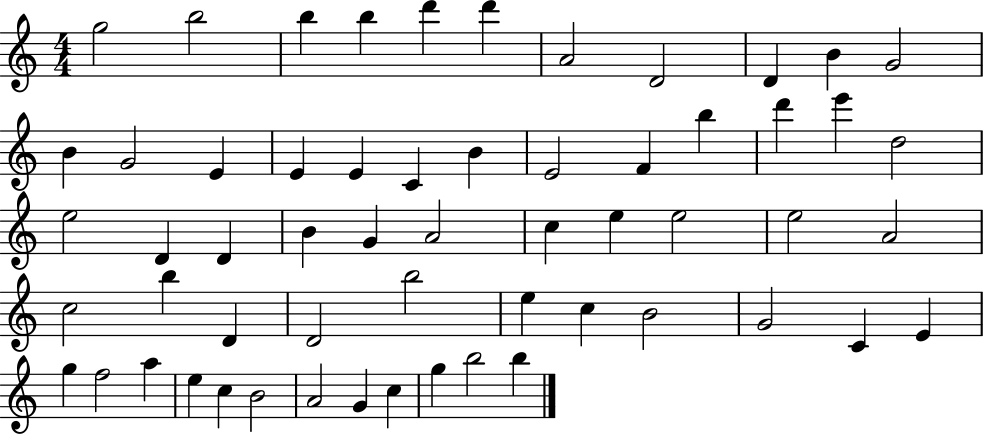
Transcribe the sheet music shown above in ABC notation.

X:1
T:
M:4/4
L:1/8
K:C
g4 b4 | b2 b2 d'2 d'2 | A4 D4 | D2 B2 G4 |
B2 G4 E2 | E2 E2 C2 B2 | E4 F2 b2 | d'2 e'2 d4 |
e4 D2 D2 | B2 G2 A4 | c2 e2 e4 | e4 A4 |
c4 b2 D2 | D4 b4 | e2 c2 B4 | G4 C2 E2 |
g2 f4 a2 | e2 c2 B4 | A4 G2 c2 | g2 b4 b2 |]